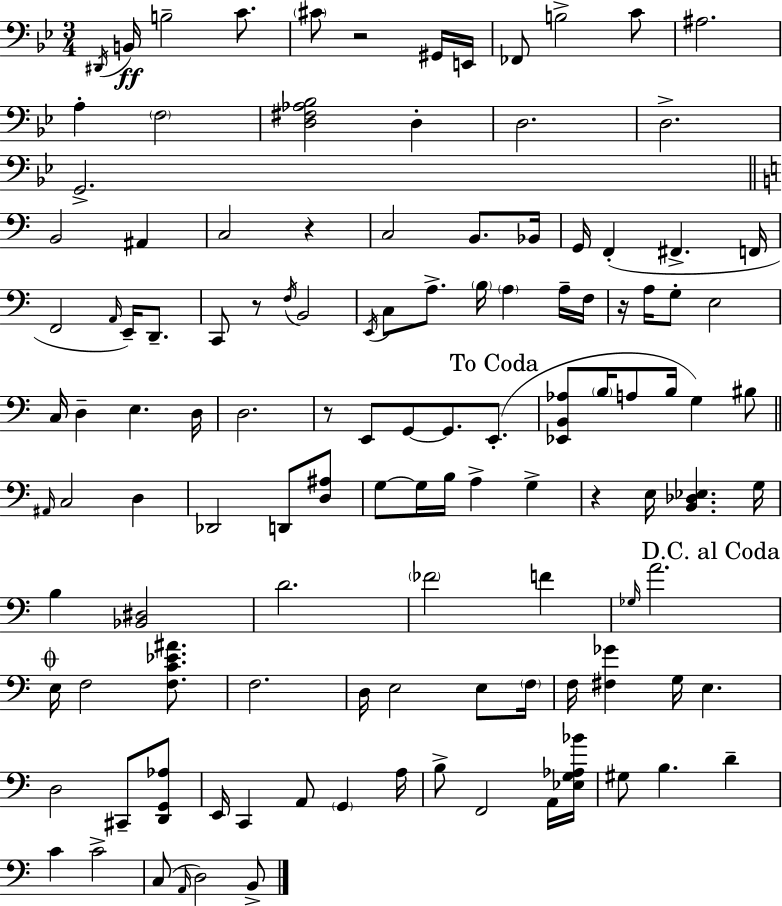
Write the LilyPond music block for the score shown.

{
  \clef bass
  \numericTimeSignature
  \time 3/4
  \key g \minor
  \acciaccatura { dis,16 }\ff b,16 b2-- c'8. | \parenthesize cis'8 r2 gis,16 e,16 | fes,8 b2-> c'8 | ais2. | \break a4-. \parenthesize f2 | <d fis aes bes>2 d4-. | d2. | d2.-> | \break g,2.-> | \bar "||" \break \key c \major b,2 ais,4 | c2 r4 | c2 b,8. bes,16 | g,16 f,4-.( fis,4.-> f,16 | \break f,2 \grace { a,16 } e,16--) d,8.-- | c,8 r8 \acciaccatura { f16 } b,2 | \acciaccatura { e,16 } c8 a8.-> \parenthesize b16 \parenthesize a4 a16-- f16 | r16 a16 g8-. e2 | \break c16 d4-- e4. d16 | d2. | r8 e,8 g,8~ g,8. e,8.-.( | \once \override Score.RehearsalMark.break-visibility = #begin-of-line-invisible \once \override Score.RehearsalMark.self-alignment-X = #RIGHT \mark "To Coda" <ees, b, aes>8 \parenthesize b16 a8 b16 g4) bis8 | \break \bar "||" \break \key c \major \grace { ais,16 } c2 d4 | des,2 d,8 <d ais>8 | g8~ g16 b16 a4-> g4-> | r4 e16 <b, des ees>4. g16 | \break b4 <bes, dis>2 | d'2. | \parenthesize fes'2 f'4 | \grace { ges16 } a'2. | \break \once \override Score.RehearsalMark.break-visibility = #begin-of-line-invisible \once \override Score.RehearsalMark.self-alignment-X = #RIGHT \mark "D.C. al Coda" <>^\markup { \musicglyph "scripts.coda" } e16 f2 <f c' ees' ais'>8. | f2. | d16 e2 e8 \parenthesize f16 | f16 <fis ges'>4 g16 e4. | \break d2 cis,8-- <d, g, aes>8 | e,16 c,4 a,8 \parenthesize g,4 a16 | b8-> f,2 a,16 <ees g aes bes'>16 | gis8 b4. d'4-- | \break c'4 c'2-> | c8( \grace { a,16 } d2) b,8-> | \bar "|."
}